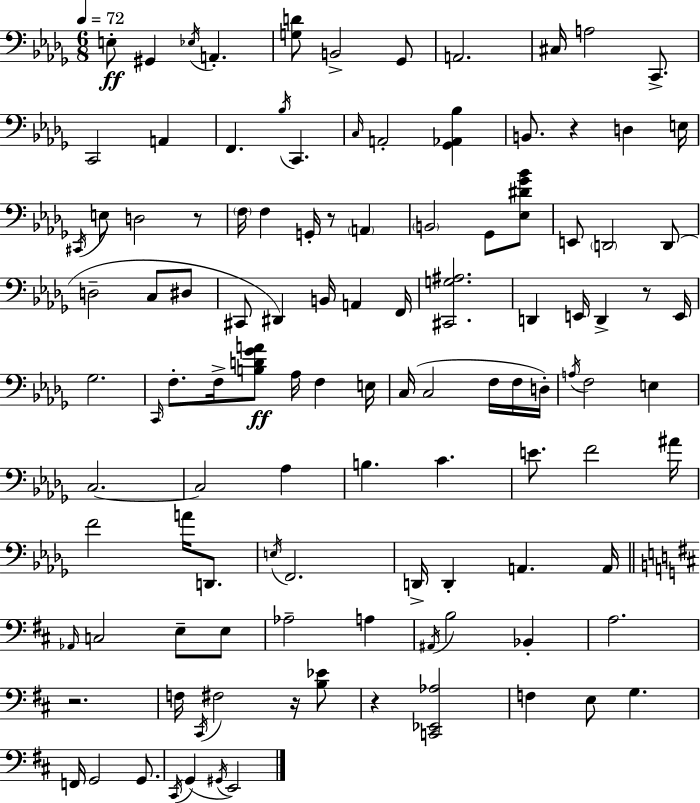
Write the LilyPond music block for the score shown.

{
  \clef bass
  \numericTimeSignature
  \time 6/8
  \key bes \minor
  \tempo 4 = 72
  e8-.\ff gis,4 \acciaccatura { ees16 } a,4.-. | <g d'>8 b,2-> ges,8 | a,2. | cis16 a2 c,8.-> | \break c,2 a,4 | f,4. \acciaccatura { bes16 } c,4. | \grace { c16 } a,2-. <ges, aes, bes>4 | b,8. r4 d4 e16 | \break \acciaccatura { cis,16 } e8 d2 r8 | \parenthesize f16 f4 g,16-. r8 \parenthesize a,4 | \parenthesize b,2 ges,8 <ees dis' ges' bes'>8 | e,8 \parenthesize d,2 d,8( | \break d2-- c8 dis8 | cis,8 dis,4) b,16 a,4 f,16 | <cis, g ais>2. | d,4 e,16 d,4-> r8 e,16 | \break ges2. | \grace { c,16 } f8.-. f16-> <b d' ges' a'>8\ff aes16 f4 e16 | c16( c2 f16 f16 d16-.) | \acciaccatura { a16 } f2 e4 | \break c2.~ | c2 aes4 | b4. c'4. | e'8. f'2 ais'16 | \break f'2 a'16 d,8. | \acciaccatura { e16 } f,2. | d,16-> d,4-. a,4. a,16 | \bar "||" \break \key d \major \grace { aes,16 } c2 e8-- e8 | aes2-- a4 | \acciaccatura { ais,16 } b2 bes,4-. | a2. | \break r2. | f16 \acciaccatura { cis,16 } fis2 r16 <b ees'>8 | r4 <c, ees, aes>2 | f4 e8 g4. | \break f,16 g,2 g,8. | \acciaccatura { cis,16 }( g,4 \acciaccatura { gis,16 }) e,2 | \bar "|."
}